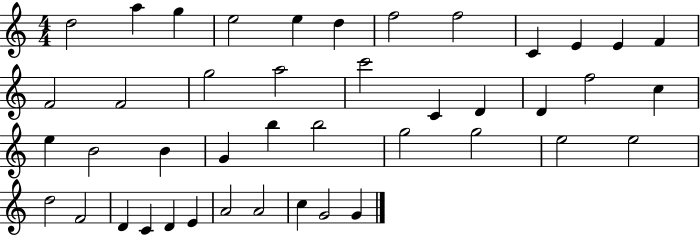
X:1
T:
M:4/4
L:1/8
K:C
d4 a2 g2 | e4 e2 d2 | f4 f4 | C2 E2 E2 F2 |
F4 F4 | g4 a4 | c'4 C2 D2 | D2 f4 c2 |
e2 B4 B2 | G2 b2 b4 | g4 g4 | e4 e4 |
d4 F4 | D2 C2 D2 E2 | A4 A4 | c2 G4 G2 |]